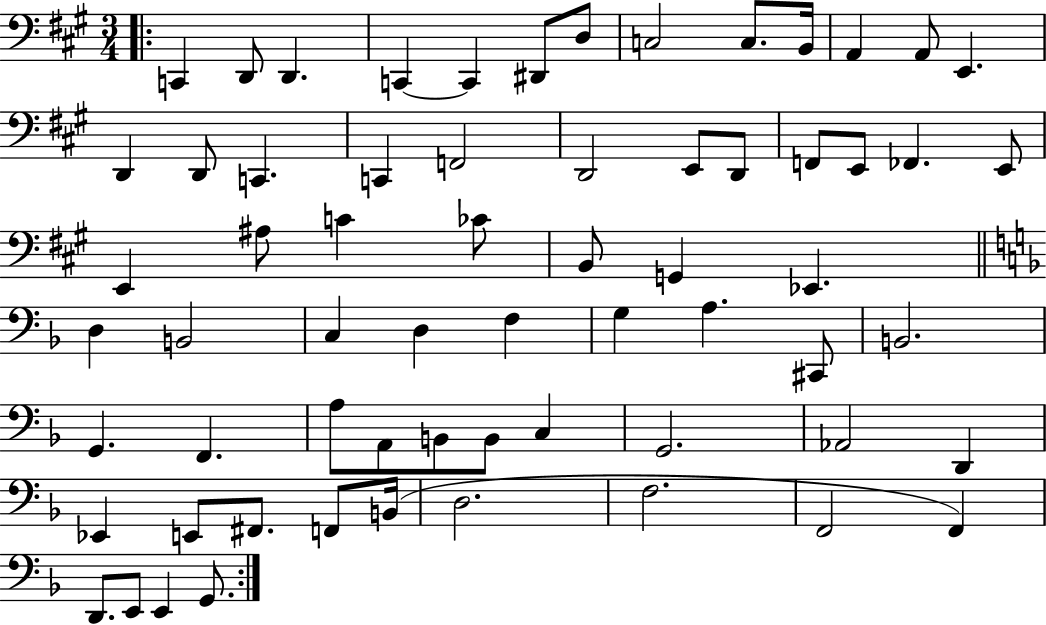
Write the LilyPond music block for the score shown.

{
  \clef bass
  \numericTimeSignature
  \time 3/4
  \key a \major
  \repeat volta 2 { \bar ".|:" c,4 d,8 d,4. | c,4~ c,4 dis,8 d8 | c2 c8. b,16 | a,4 a,8 e,4. | \break d,4 d,8 c,4. | c,4 f,2 | d,2 e,8 d,8 | f,8 e,8 fes,4. e,8 | \break e,4 ais8 c'4 ces'8 | b,8 g,4 ees,4. | \bar "||" \break \key f \major d4 b,2 | c4 d4 f4 | g4 a4. cis,8 | b,2. | \break g,4. f,4. | a8 a,8 b,8 b,8 c4 | g,2. | aes,2 d,4 | \break ees,4 e,8 fis,8. f,8 b,16( | d2. | f2. | f,2 f,4) | \break d,8. e,8 e,4 g,8. | }
}